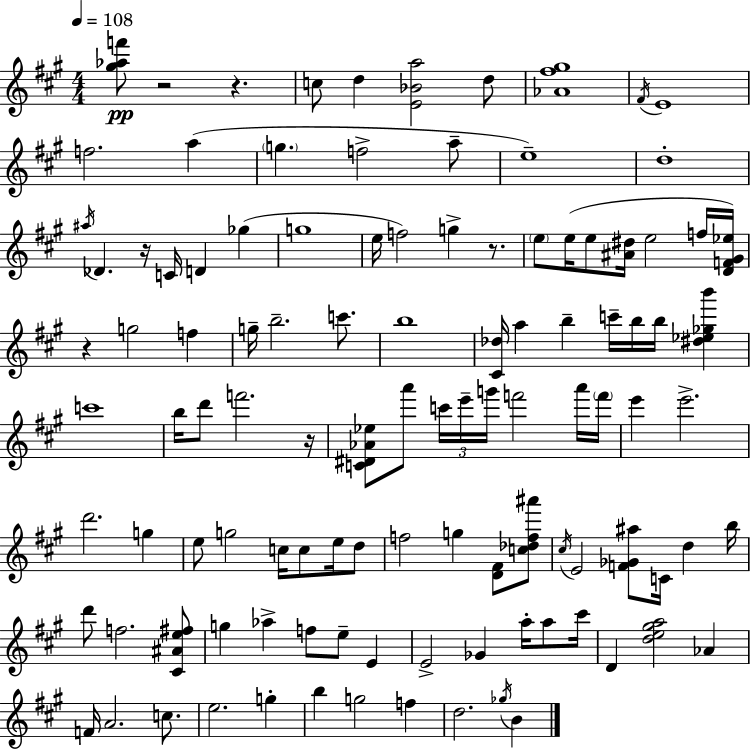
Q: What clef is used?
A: treble